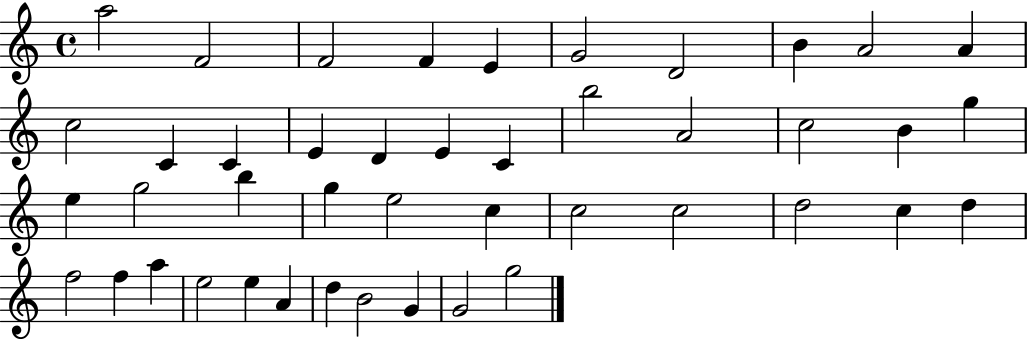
X:1
T:
M:C
L:1/8
K:C
a4 F4 | F4 F2 E2 | G4 D4 | B2 A4 A2 |
c4 C2 C2 | E2 D2 E2 C2 | b4 A4 | c4 B2 g2 |
e2 g4 b2 | g2 e4 c2 | c4 c4 | d4 c2 d2 |
f4 f2 a2 | e4 e2 A2 | d2 B4 G2 | G4 g4 |]